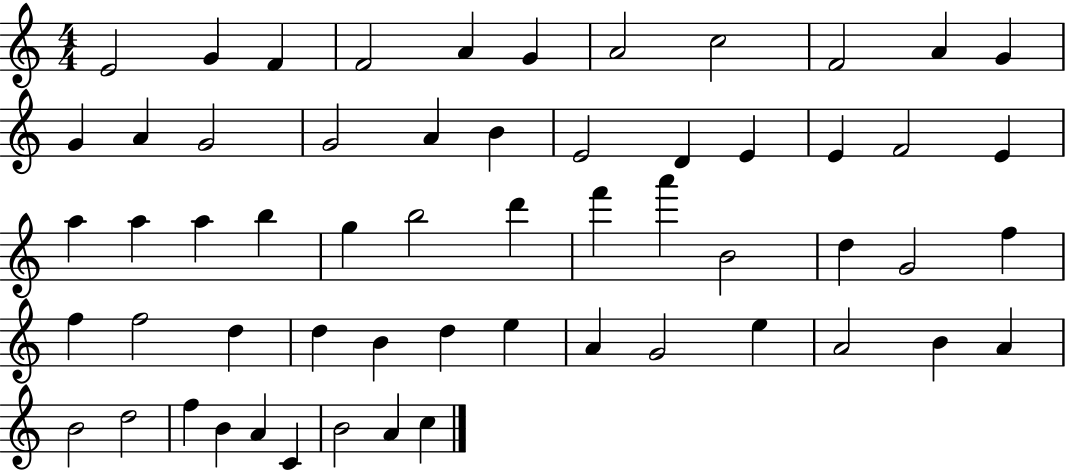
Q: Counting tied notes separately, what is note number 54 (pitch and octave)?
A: A4